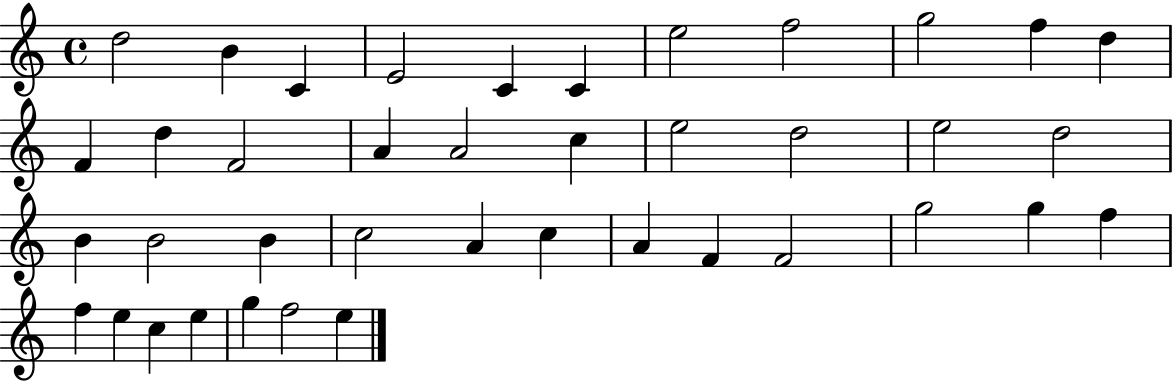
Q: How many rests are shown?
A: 0